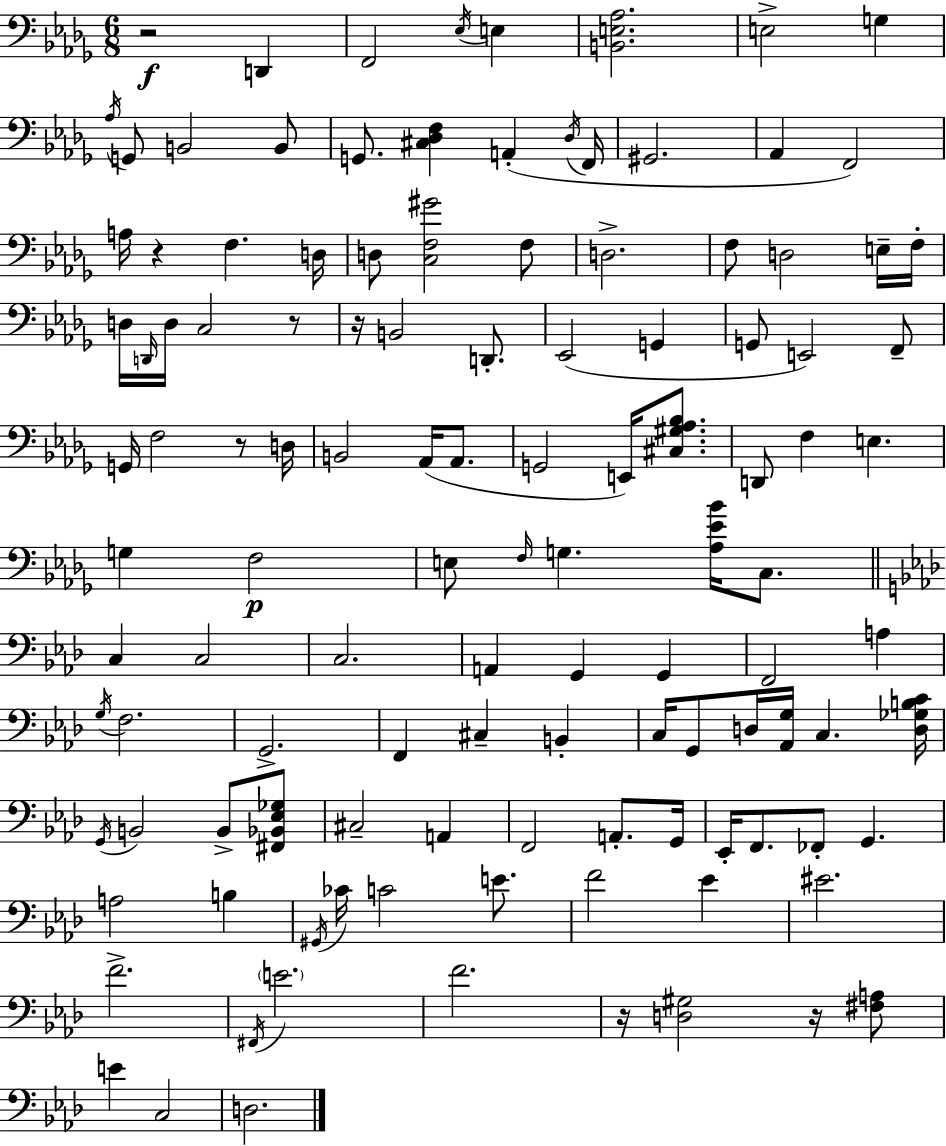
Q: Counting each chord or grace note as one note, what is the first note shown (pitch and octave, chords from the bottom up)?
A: D2